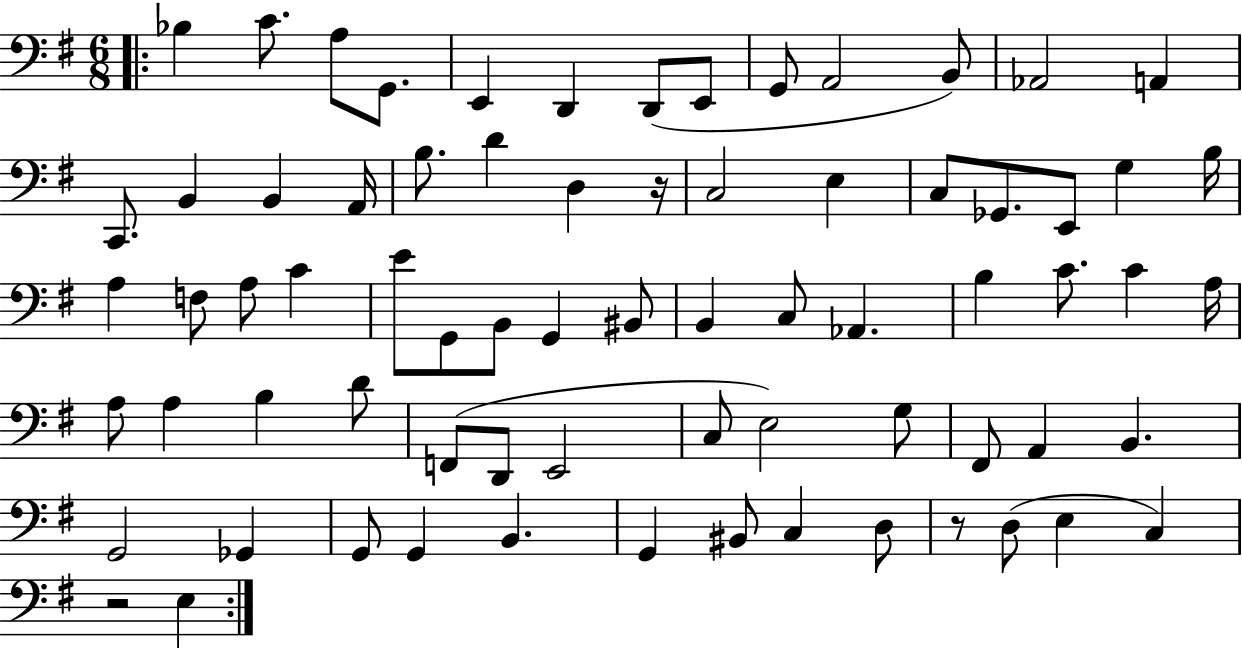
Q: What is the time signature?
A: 6/8